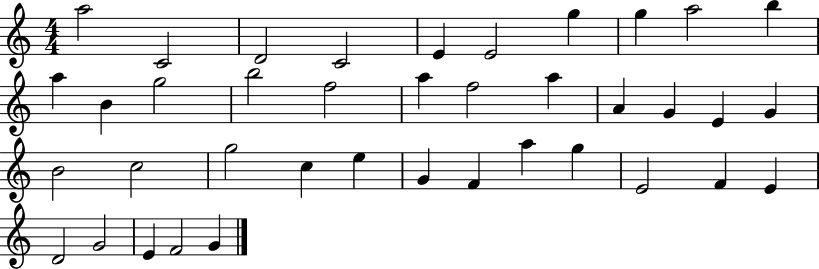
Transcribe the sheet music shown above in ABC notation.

X:1
T:
M:4/4
L:1/8
K:C
a4 C4 | D4 C4 | E2 E4 g2 | g2 a4 b2 |
a2 B2 g4 | b4 f4 | a2 f4 a2 | A2 G2 E2 G2 |
B4 c4 | g4 c2 e2 | G2 F2 a2 g2 | E4 F2 E2 |
D4 G4 | E2 F4 G2 |]